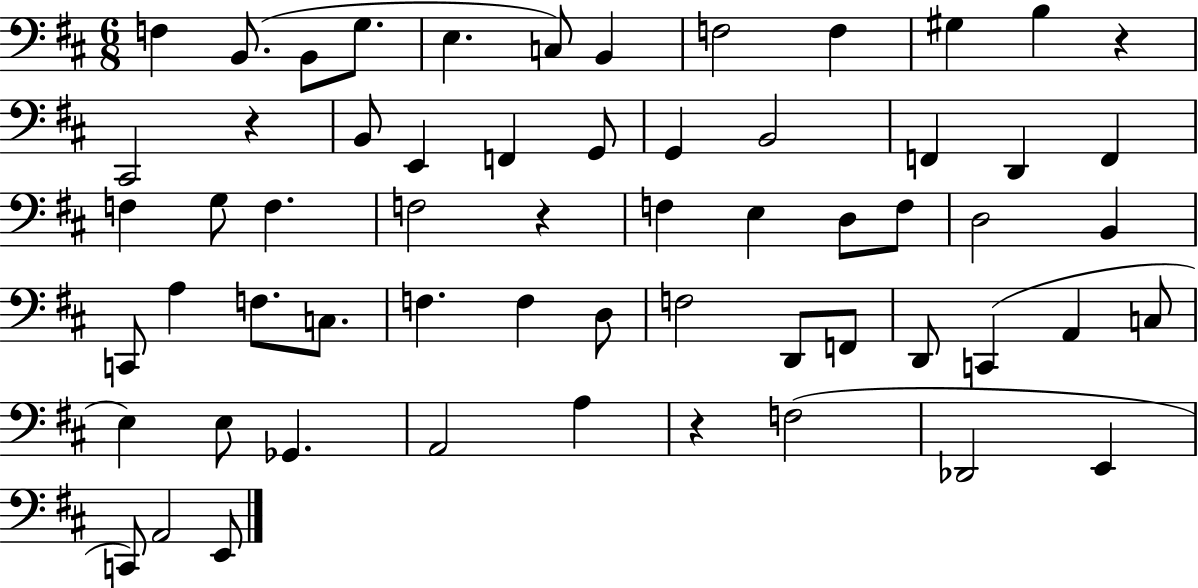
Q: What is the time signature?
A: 6/8